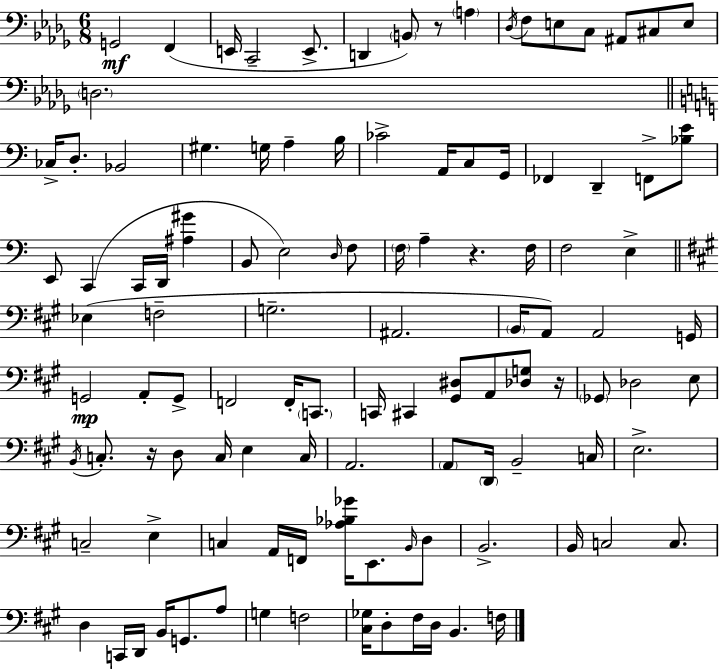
G2/h F2/q E2/s C2/h E2/e. D2/q B2/e R/e A3/q {Db3/s} F3/e E3/e C3/e A#2/e C#3/e E3/e D3/h. Cb3/s D3/e. Bb2/h G#3/q. G3/s A3/q B3/s Cb4/h A2/s C3/e G2/s Fb2/q D2/q F2/e [Bb3,E4]/e E2/e C2/q C2/s D2/s [A#3,G#4]/q B2/e E3/h {D3/s} F3/e F3/s A3/q R/q. F3/s F3/h E3/q Eb3/q F3/h G3/h. A#2/h. B2/s A2/e A2/h G2/s G2/h A2/e G2/e F2/h F2/s C2/e. C2/s C#2/q [G#2,D#3]/e A2/e [Db3,G3]/e R/s Gb2/e Db3/h E3/e {B2/s} C3/e. R/s D3/e C3/s E3/q C3/s A2/h. A2/e D2/s B2/h C3/s E3/h. C3/h E3/q C3/q A2/s F2/s [Ab3,Bb3,Gb4]/s E2/e. {B2/s} D3/e B2/h. B2/s C3/h C3/e. D3/q C2/s D2/s B2/s G2/e. A3/e G3/q F3/h [C#3,Gb3]/s D3/e F#3/s D3/s B2/q. F3/s